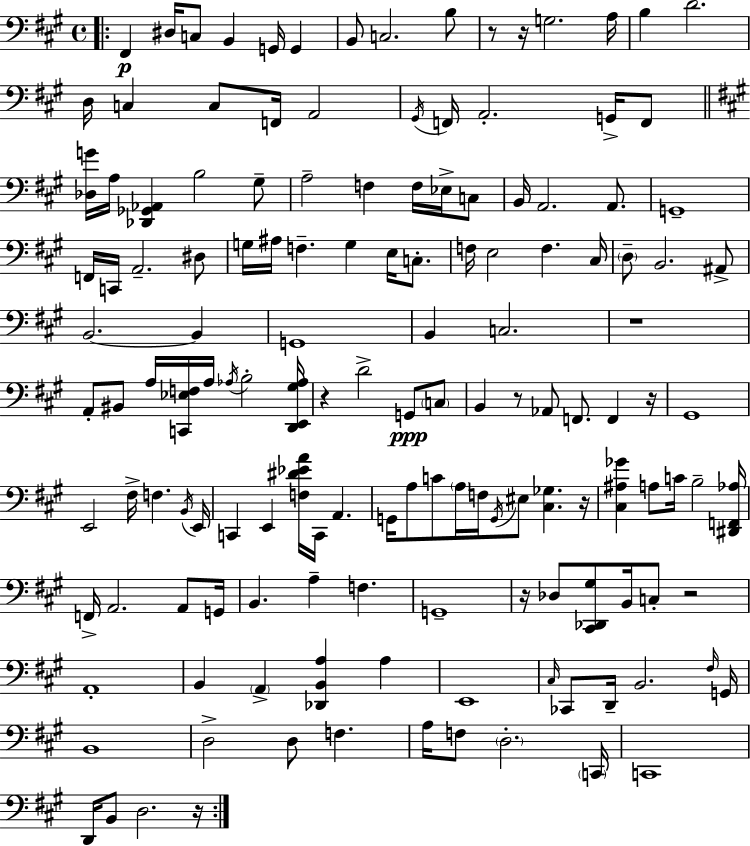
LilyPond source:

{
  \clef bass
  \time 4/4
  \defaultTimeSignature
  \key a \major
  \repeat volta 2 { \bar ".|:" fis,4\p dis16 c8 b,4 g,16 g,4 | b,8 c2. b8 | r8 r16 g2. a16 | b4 d'2. | \break d16 c4 c8 f,16 a,2 | \acciaccatura { gis,16 } f,16 a,2.-. g,16-> f,8 | \bar "||" \break \key a \major <des g'>16 a16 <des, ges, aes,>4 b2 gis8-- | a2-- f4 f16 ees16-> c8 | b,16 a,2. a,8. | g,1-- | \break f,16 c,16 a,2.-- dis8 | g16 ais16 f4.-- g4 e16 c8.-. | f16 e2 f4. cis16 | \parenthesize d8-- b,2. ais,8-> | \break b,2.~ b,4 | g,1 | b,4 c2. | r1 | \break a,8-. bis,8 a16 <c, ees f>16 a16 \acciaccatura { aes16 } b2-. <d, e, gis aes>16 | r4 d'2-> g,8\ppp \parenthesize c8 | b,4 r8 aes,8 f,8. f,4 r16 | gis,1 | \break e,2 fis16-> f4. \acciaccatura { b,16 } e,16 | c,4 e,4 <f dis' ees' a'>16 c,16 a,4. | g,16 a8 c'8 \parenthesize a16 f16 \acciaccatura { g,16 } eis8 <cis ges>4. r16 | <cis ais ges'>4 a8 c'16 b2-- <dis, f, aes>16 | \break f,16-> a,2. a,8 g,16 | b,4. a4-- f4. | g,1-- | r16 des8 <cis, des, gis>8 b,16 c8-. r2 | \break a,1-. | b,4 \parenthesize a,4-> <des, b, a>4 a4 | e,1 | \grace { cis16 } ces,8 d,16-- b,2. \grace { fis16 } g,16 | \break b,1 | d2-> d8 f4. | a16 f8 \parenthesize d2.-. \parenthesize c,16 | c,1 | \break d,16 b,8 d2. r16 | }
}